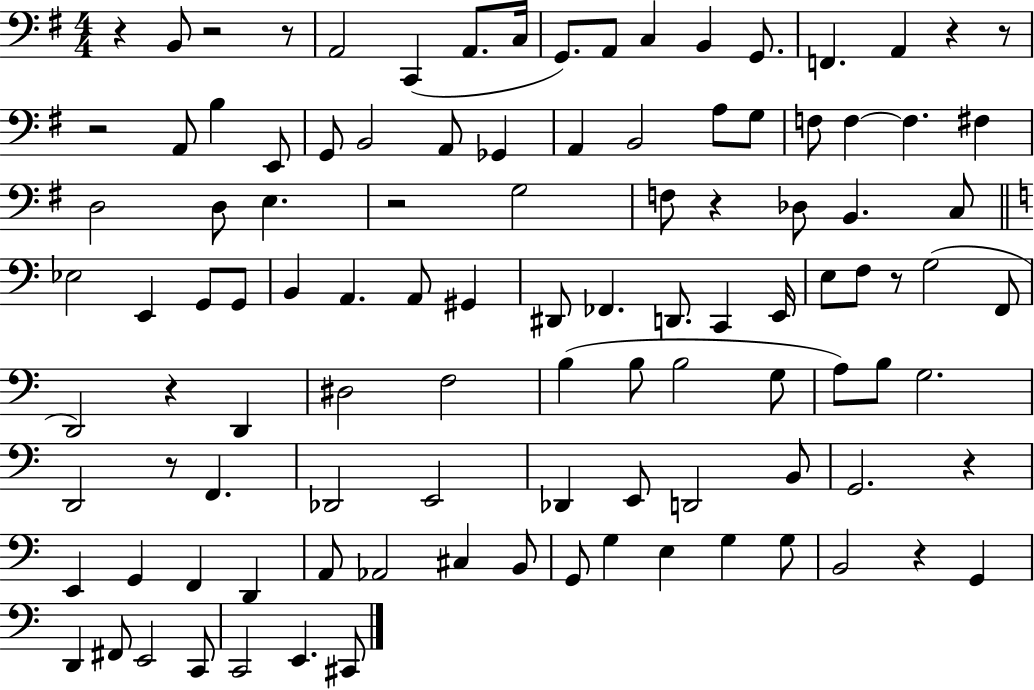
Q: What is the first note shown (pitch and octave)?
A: B2